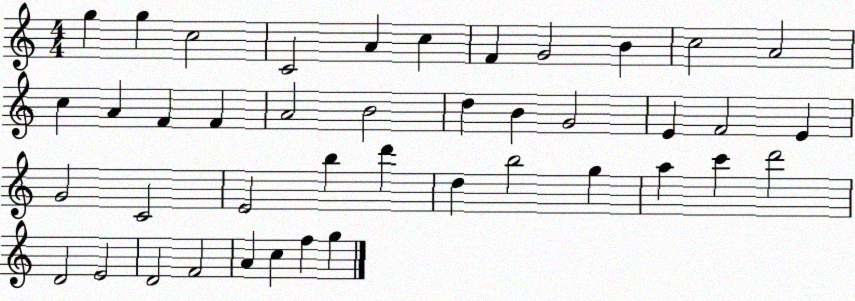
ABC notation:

X:1
T:
M:4/4
L:1/8
K:C
g2 g2 c4 | C4 A2 c2 | F2 G4 B2 | c4 A4 |
c2 A2 F2 F2 | A4 B4 | d2 B2 G4 | E2 F4 E2 |
G4 C4 | E4 b2 d'2 | d2 b4 g2 | a2 c'2 d'4 |
D4 E4 | D4 F4 | A2 c2 f2 g2 |]